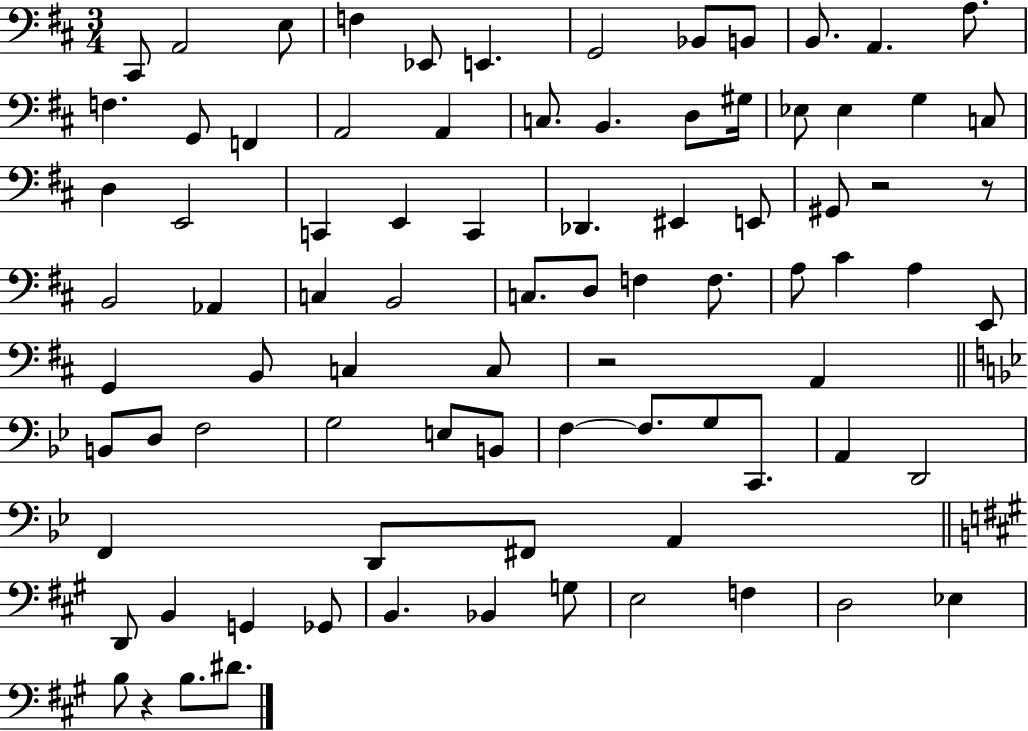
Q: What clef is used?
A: bass